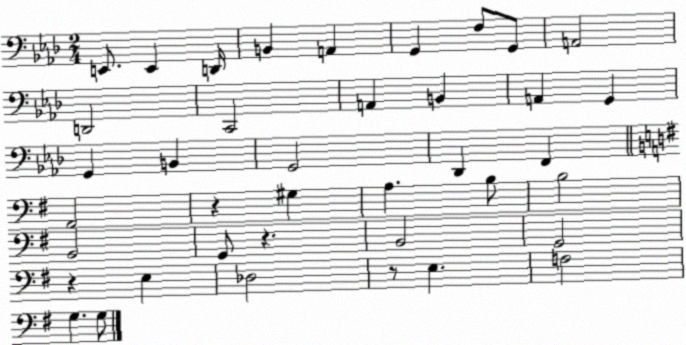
X:1
T:
M:2/4
L:1/8
K:Ab clef=bass
=E,,3/2 =E,,2 =D,,/2 | =B,,2 =A,,2 | G,,2 F, G,, | =A,,4 |
=D,,4 | C,,4 | =A,,2 =B,,2 | =A,,2 G,,2 |
G,,2 =B,,2 | G,,4 | D,,2 F,,2 ||
K:Em clef=bass
A,,4 | z2 ^G,2 | A,3 B, | B,4 |
B,,4 | G,, z3 | B,,4 | G,,4 |
z2 E,2 | _D,4 | z E,3 | =F,4 |
G,3 G, |]